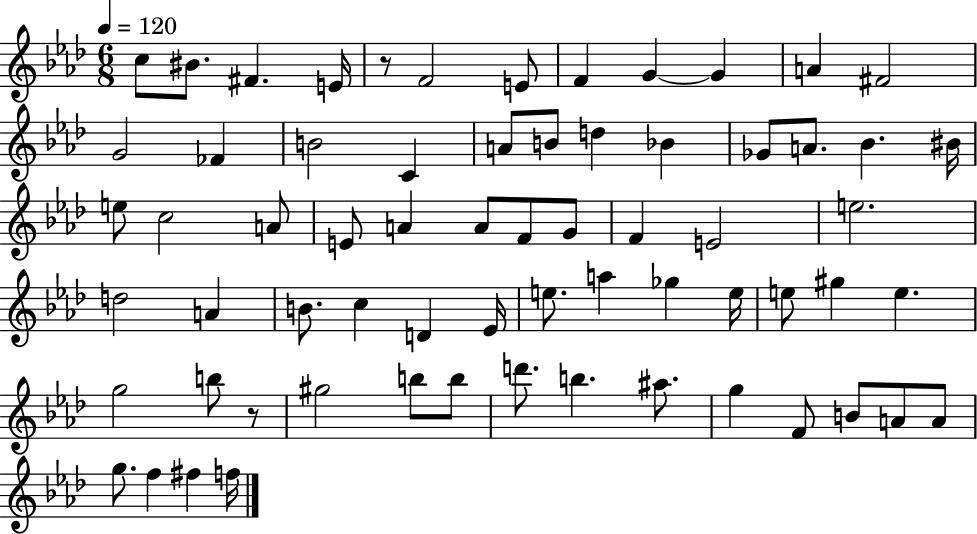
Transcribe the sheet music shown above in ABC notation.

X:1
T:
M:6/8
L:1/8
Q:1/4=120
K:Ab
c ^B3/2 ^F3 =E/2 | z F4 =E | F2 G2- G2 | =A2 ^F4 |
G4 _F2 | =B4 C2 | =A =B =d2 _B2 | _G =A3/2 B3 ^B/2 |
=e c4 =A | =E =A2 =A F G | F2 =E4 | =e6 |
=d4 =A2 | =B3/2 c2 =D2 E/2 | =e3/2 =a2 _g2 =e/2 | =e ^g2 =e3 |
g4 =b z | ^g4 =b =b | =d'3/2 =b3 ^a3/2 | g2 F =B =A =A |
g3/2 f2 ^f2 =f/2 |]